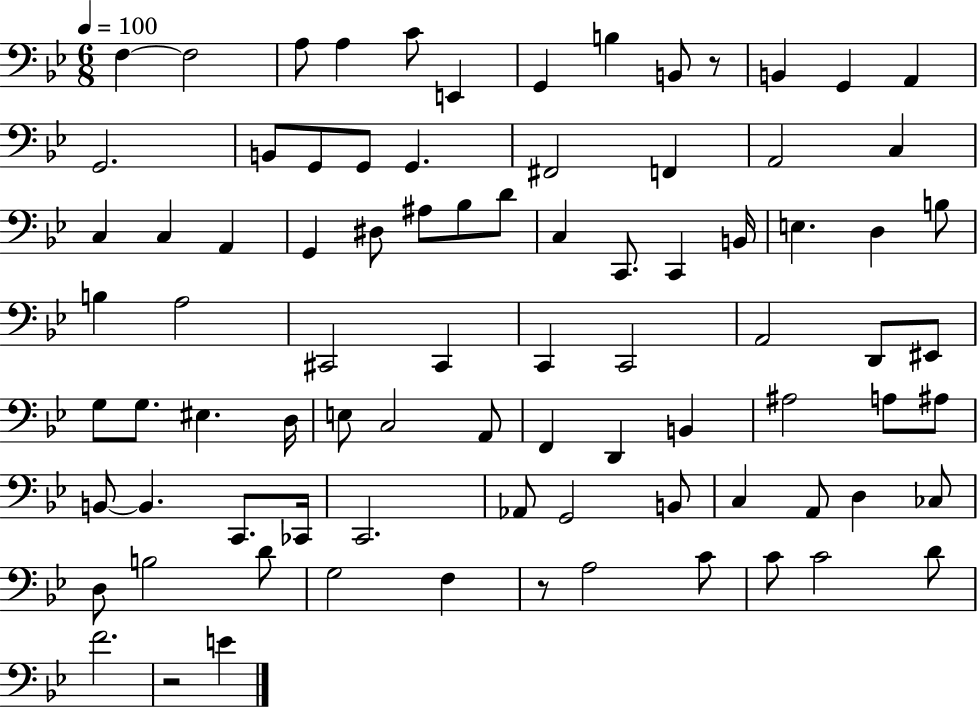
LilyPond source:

{
  \clef bass
  \numericTimeSignature
  \time 6/8
  \key bes \major
  \tempo 4 = 100
  f4~ f2 | a8 a4 c'8 e,4 | g,4 b4 b,8 r8 | b,4 g,4 a,4 | \break g,2. | b,8 g,8 g,8 g,4. | fis,2 f,4 | a,2 c4 | \break c4 c4 a,4 | g,4 dis8 ais8 bes8 d'8 | c4 c,8. c,4 b,16 | e4. d4 b8 | \break b4 a2 | cis,2 cis,4 | c,4 c,2 | a,2 d,8 eis,8 | \break g8 g8. eis4. d16 | e8 c2 a,8 | f,4 d,4 b,4 | ais2 a8 ais8 | \break b,8~ b,4. c,8. ces,16 | c,2. | aes,8 g,2 b,8 | c4 a,8 d4 ces8 | \break d8 b2 d'8 | g2 f4 | r8 a2 c'8 | c'8 c'2 d'8 | \break f'2. | r2 e'4 | \bar "|."
}